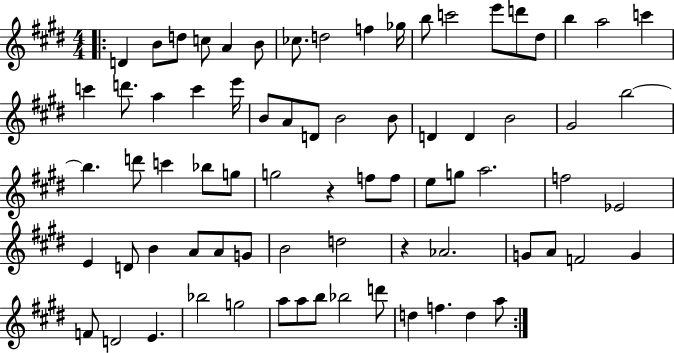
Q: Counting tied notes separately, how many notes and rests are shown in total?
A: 75